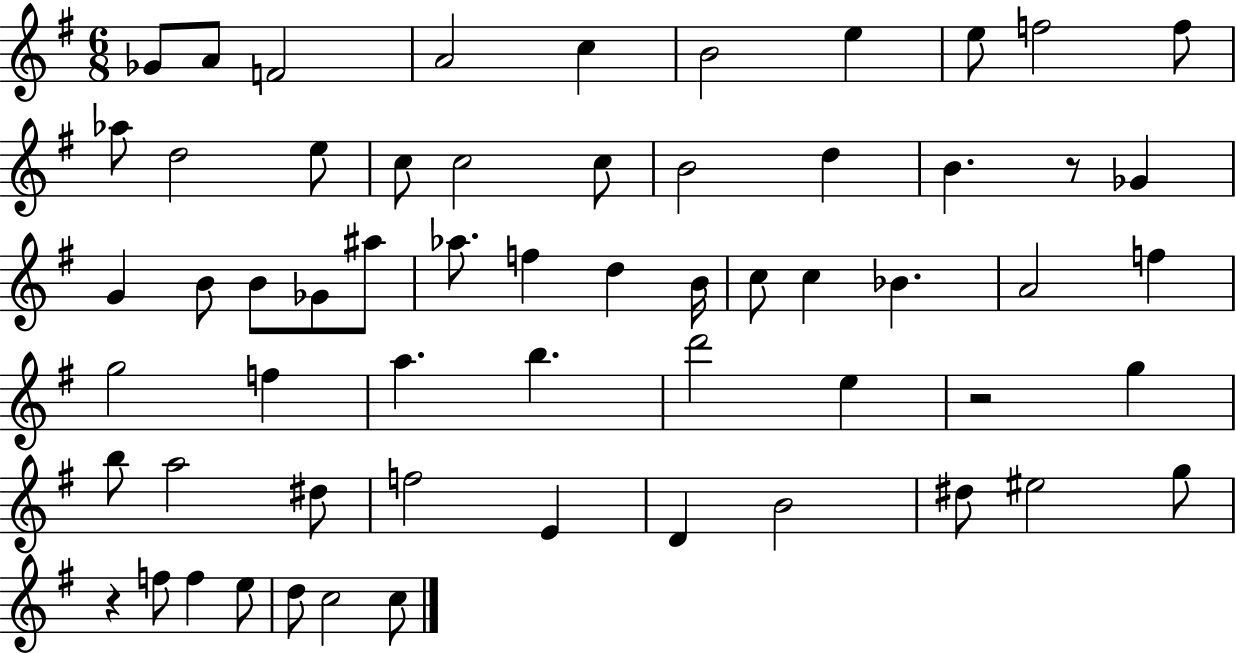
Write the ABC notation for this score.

X:1
T:
M:6/8
L:1/8
K:G
_G A =F4 | A4 c2 | B4 e2 | e =f4 =f |
_a d4 e | c c4 c | B4 d2 | B3 z _G2 |
G2 B B _G ^a | _a3/2 =f2 d2 B/2 | c c2 _B3 | A4 =f2 |
g4 =f2 | a3 b3 | d'4 e2 | z4 g2 |
b a4 ^d | =f4 E2 | D2 B4 | ^d ^e4 g |
z2 =f =f2 e | d c4 c |]